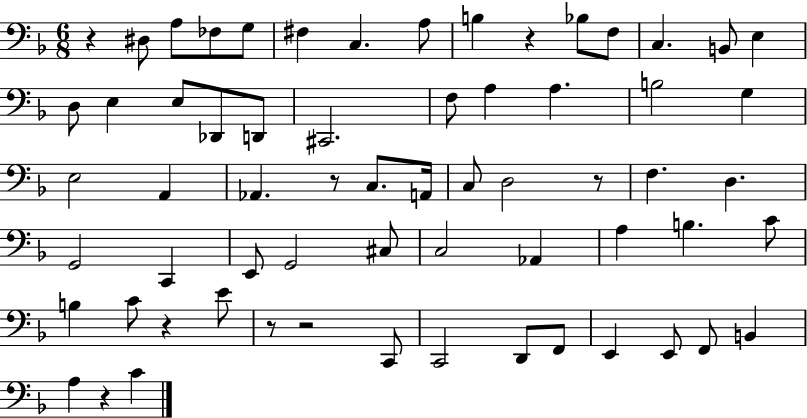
R/q D#3/e A3/e Fb3/e G3/e F#3/q C3/q. A3/e B3/q R/q Bb3/e F3/e C3/q. B2/e E3/q D3/e E3/q E3/e Db2/e D2/e C#2/h. F3/e A3/q A3/q. B3/h G3/q E3/h A2/q Ab2/q. R/e C3/e. A2/s C3/e D3/h R/e F3/q. D3/q. G2/h C2/q E2/e G2/h C#3/e C3/h Ab2/q A3/q B3/q. C4/e B3/q C4/e R/q E4/e R/e R/h C2/e C2/h D2/e F2/e E2/q E2/e F2/e B2/q A3/q R/q C4/q